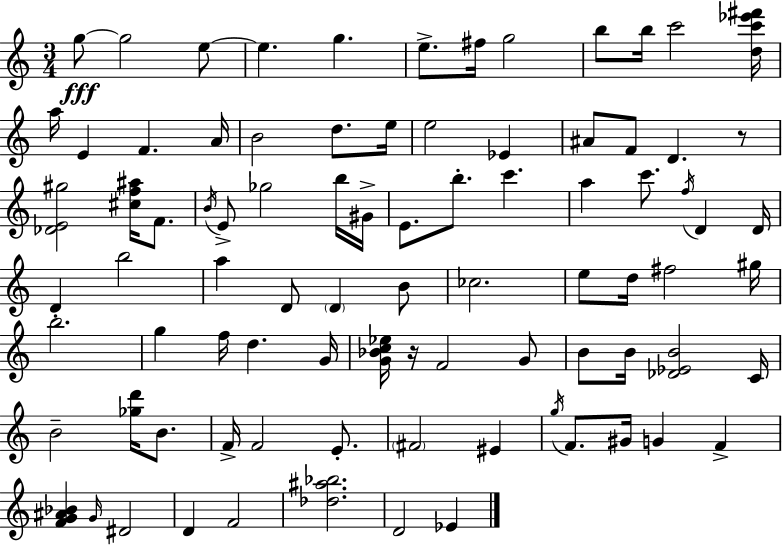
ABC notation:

X:1
T:
M:3/4
L:1/8
K:Am
!fff!g- g4 e- | e3 g3 | !accent!e3/2 ^f/2 g4 | b b/2 c'4 [dc'_e'^f']/2 |
a/2 E2 F3 A/2 | B4 d3/2 e/2 | e4 _E2 | ^A F D3 z |
[_DE^g]4 [^cf^a]/2 F3/2 | {/B/2} !accent!E _g4 b/2 !accent!^G/2 | E3/2 .b3/2 c'3 | a2 c'3/2 {/f/2} D2 D/2 |
.D2 b4 | a2 D D2 B | _c6 | e d/2 ^f4 ^g/2 |
b6 | g2 f/2 d3 G/2 | [G_Bc_e]/2 z/2 F4 G | B B/2 [_D_EB]4 C/2 |
!tenuto!B4 [_gd']/2 B3/2 | !accent!F/2 F4 .E3/2 | ^F4 ^E2 | {/g/2} F3/2 ^G/2 =G2 !accent!F2 |
[FG^A_B]2 {G/2} ^D4 | D2 F4 | [_d^a_b]6 | D4 _E2 |]